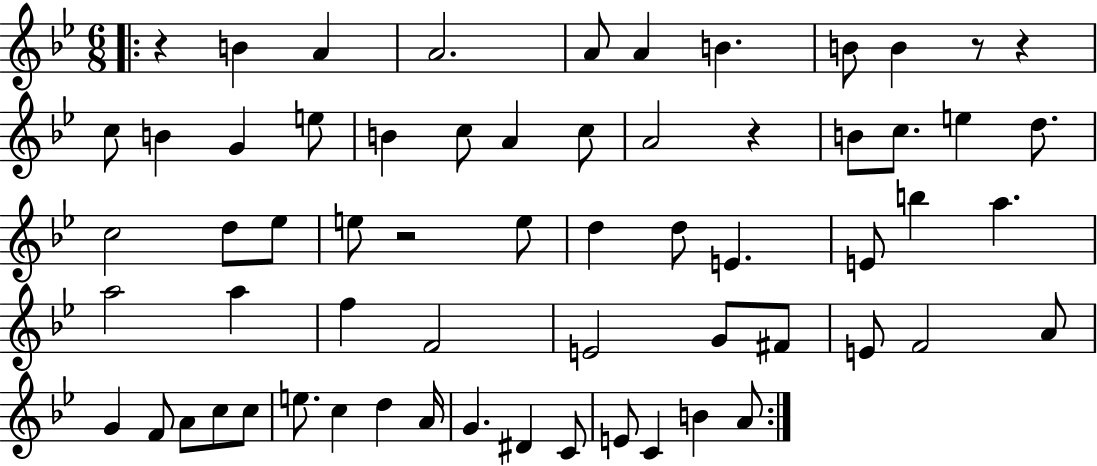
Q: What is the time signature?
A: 6/8